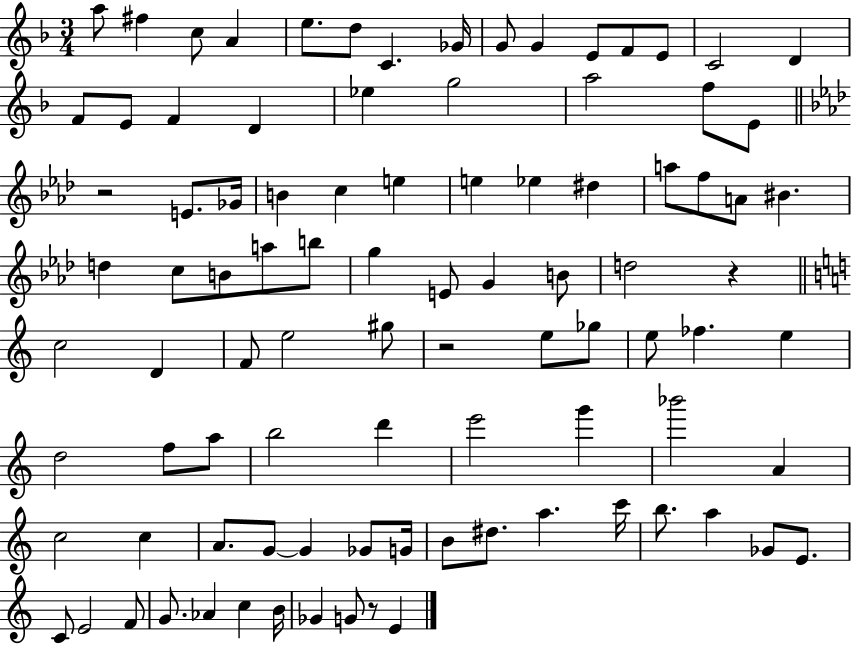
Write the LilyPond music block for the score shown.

{
  \clef treble
  \numericTimeSignature
  \time 3/4
  \key f \major
  a''8 fis''4 c''8 a'4 | e''8. d''8 c'4. ges'16 | g'8 g'4 e'8 f'8 e'8 | c'2 d'4 | \break f'8 e'8 f'4 d'4 | ees''4 g''2 | a''2 f''8 e'8 | \bar "||" \break \key aes \major r2 e'8. ges'16 | b'4 c''4 e''4 | e''4 ees''4 dis''4 | a''8 f''8 a'8 bis'4. | \break d''4 c''8 b'8 a''8 b''8 | g''4 e'8 g'4 b'8 | d''2 r4 | \bar "||" \break \key c \major c''2 d'4 | f'8 e''2 gis''8 | r2 e''8 ges''8 | e''8 fes''4. e''4 | \break d''2 f''8 a''8 | b''2 d'''4 | e'''2 g'''4 | bes'''2 a'4 | \break c''2 c''4 | a'8. g'8~ g'4 ges'8 g'16 | b'8 dis''8. a''4. c'''16 | b''8. a''4 ges'8 e'8. | \break c'8 e'2 f'8 | g'8. aes'4 c''4 b'16 | ges'4 g'8 r8 e'4 | \bar "|."
}